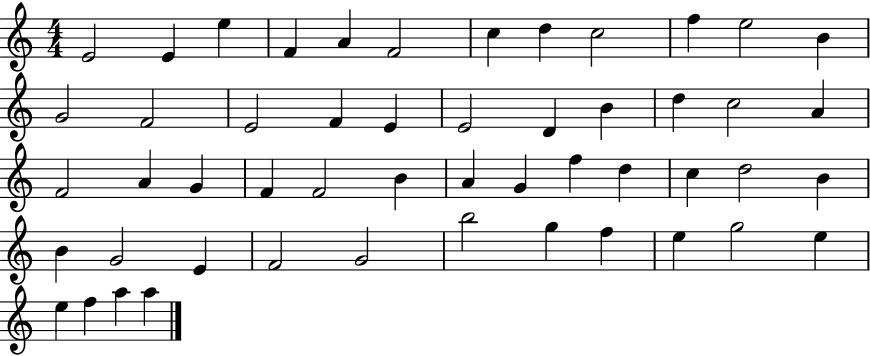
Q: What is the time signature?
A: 4/4